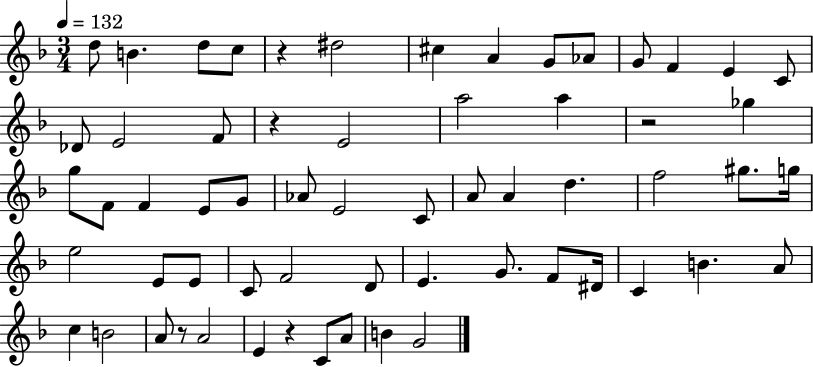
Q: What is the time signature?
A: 3/4